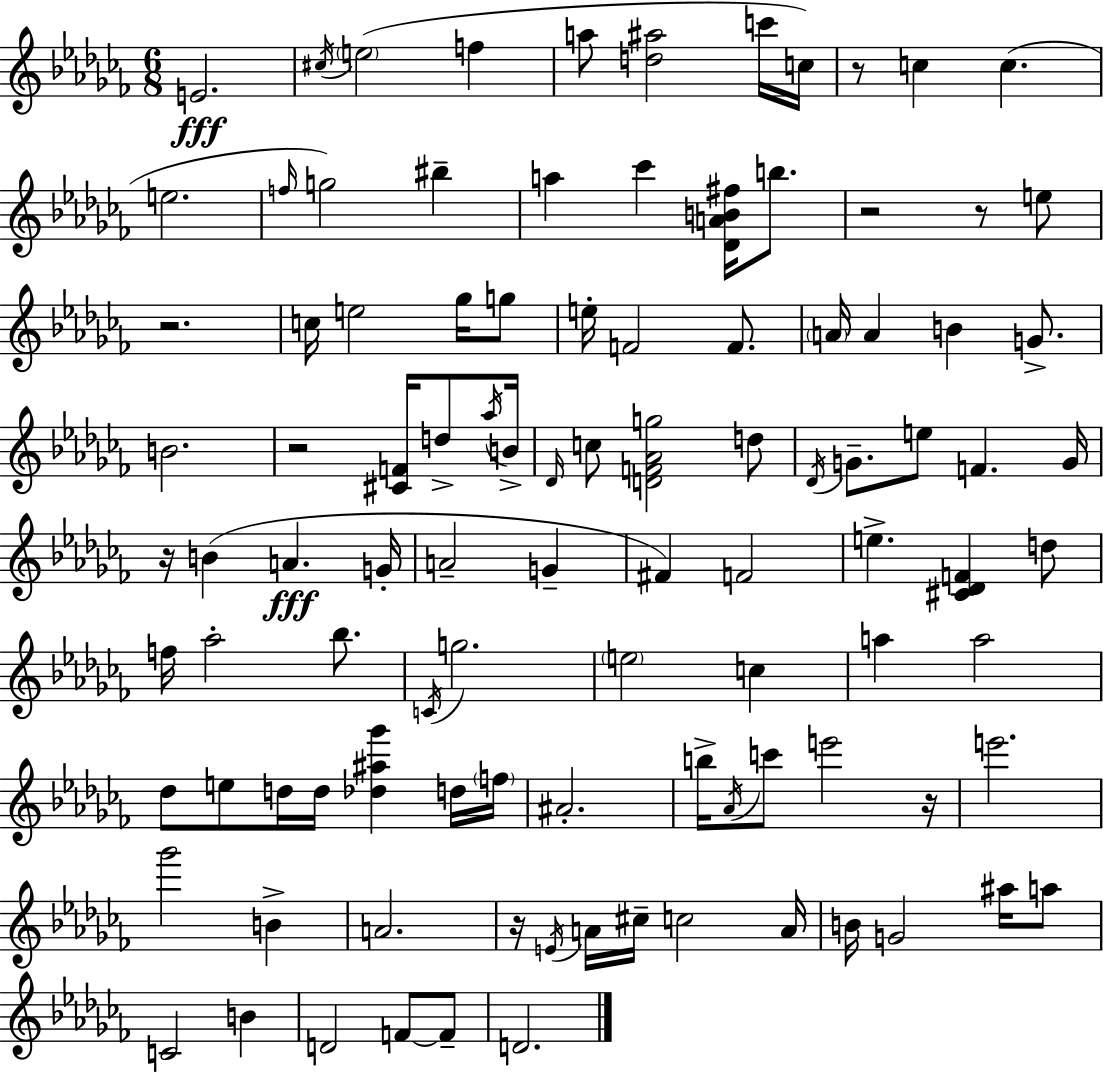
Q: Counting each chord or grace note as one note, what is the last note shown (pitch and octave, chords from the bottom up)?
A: D4